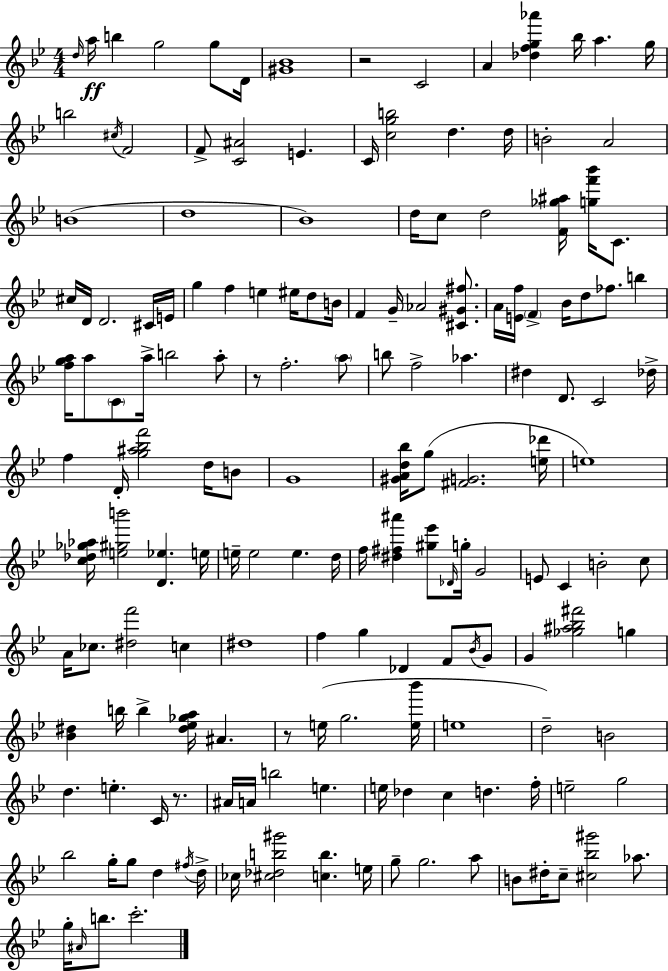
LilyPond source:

{
  \clef treble
  \numericTimeSignature
  \time 4/4
  \key bes \major
  \grace { d''16 }\ff a''16 b''4 g''2 g''8 d'16 | <gis' bes'>1 | r2 c'2 | a'4 <des'' f'' g'' aes'''>4 bes''16 a''4. g''16 | \break b''2 \acciaccatura { cis''16 } f'2 | f'8-> <c' ais'>2 e'4. | c'16 <c'' g'' b''>2 d''4. d''16 | b'2-. a'2 | \break b'1( | d''1 | bes'1) | d''16 c''8 d''2 <f' ges'' ais''>16 <g'' f''' bes'''>16 c'8. | \break cis''16 d'16 d'2. cis'16 e'16 | g''4 f''4 e''4 eis''16 d''8 b'16 | f'4 g'16-- aes'2 <cis' gis' fis''>8. | a'16 <e' f''>16 \parenthesize f'4-> bes'16 d''8 fes''8. b''4 | \break <f'' g'' a''>16 a''8 \parenthesize c'8 a''16-> b''2 a''8-. | r8 f''2.-. \parenthesize a''8 | b''8 f''2-> aes''4. | dis''4 d'8. c'2 des''16-> | \break f''4 d'16-. <g'' ais'' bes'' f'''>2 d''16 b'8 | g'1 | <gis' a' d'' bes''>16 g''8( <fis' g'>2. <e'' des'''>16 | e''1) | \break <c'' des'' ges'' aes''>16 <e'' gis'' b'''>2 <d' ees''>4. e''16 | e''16-- e''2 e''4. d''16 | f''16 <dis'' fis'' ais'''>4 <gis'' ees'''>8 \grace { des'16 } g''16-. g'2 | e'8 c'4 b'2-. c''8 | \break a'16 ces''8. <dis'' f'''>2 c''4 | dis''1 | f''4 g''4 des'4 f'8 \acciaccatura { bes'16 } g'8 | g'4 <ges'' ais'' bes'' fis'''>2 g''4 | \break <bes' dis''>4 b''16 b''4-> <dis'' ees'' ges'' a''>16 ais'4. | r8 e''16( g''2. <e'' bes'''>16 | e''1 | d''2--) b'2 | \break d''4. e''4.-. c'16 r8. | ais'16 a'16 b''2 e''4. | e''16 des''4 c''4 d''4. f''16-. | e''2-- g''2 | \break bes''2 g''16-. g''8 d''4 \acciaccatura { fis''16 } d''16-> | ces''16 <cis'' des'' b'' gis'''>2 <c'' b''>4. e''16 | g''8-- g''2. a''8 | b'8 dis''16-. c''8-- <cis'' bes'' gis'''>2 aes''8. | \break g''16-. \grace { ais'16 } b''8. c'''2.-. | \bar "|."
}